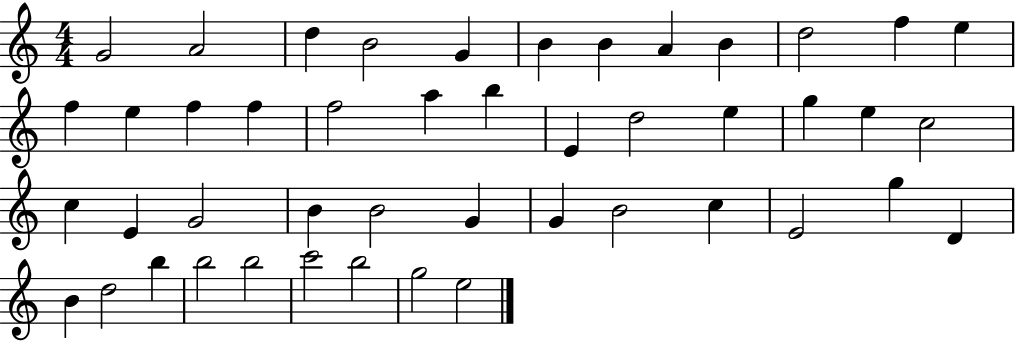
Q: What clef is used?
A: treble